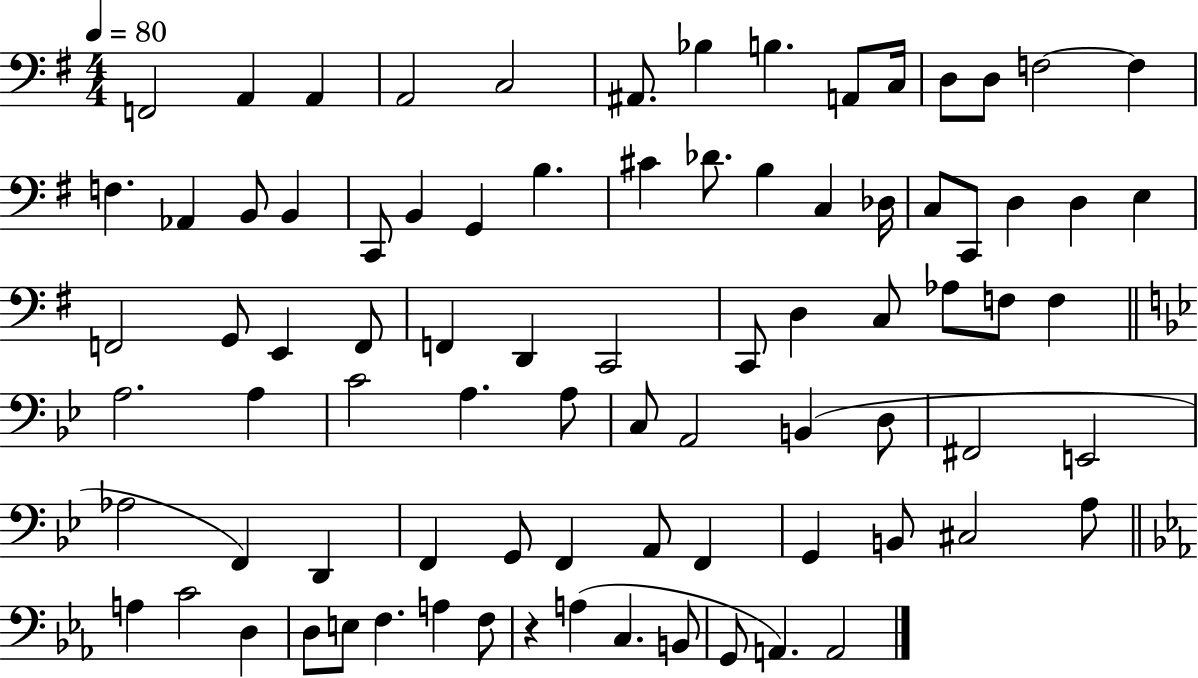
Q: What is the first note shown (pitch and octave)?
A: F2